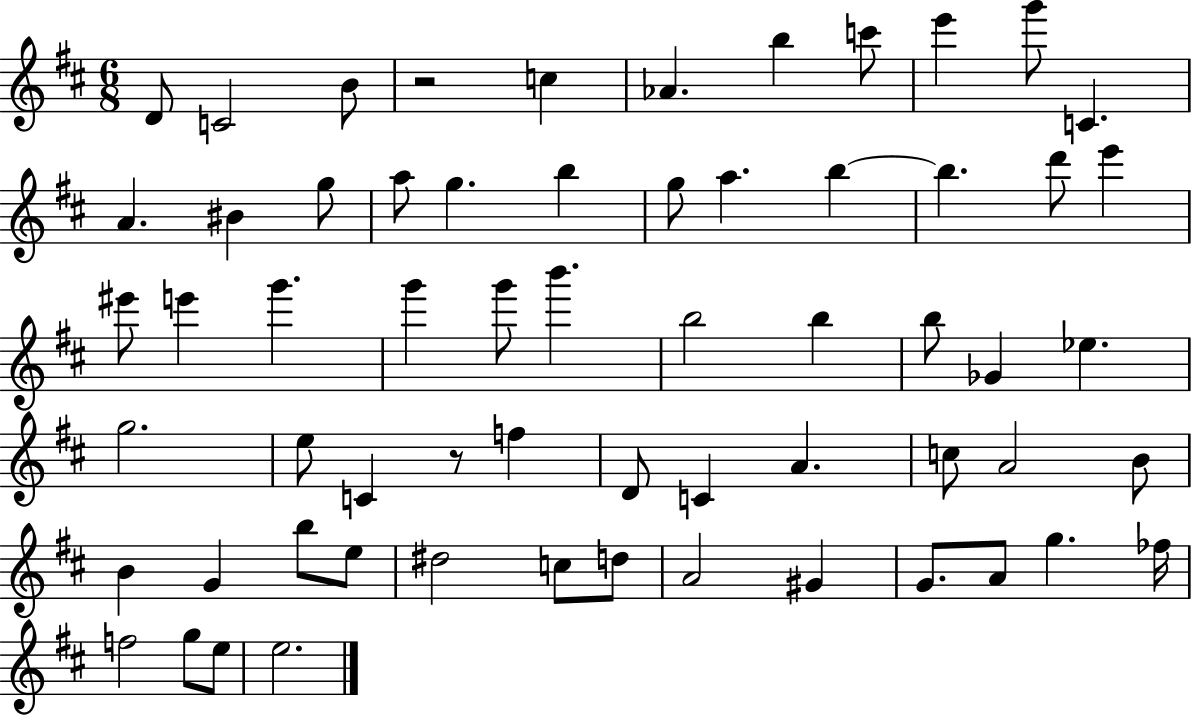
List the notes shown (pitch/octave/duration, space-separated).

D4/e C4/h B4/e R/h C5/q Ab4/q. B5/q C6/e E6/q G6/e C4/q. A4/q. B#4/q G5/e A5/e G5/q. B5/q G5/e A5/q. B5/q B5/q. D6/e E6/q E#6/e E6/q G6/q. G6/q G6/e B6/q. B5/h B5/q B5/e Gb4/q Eb5/q. G5/h. E5/e C4/q R/e F5/q D4/e C4/q A4/q. C5/e A4/h B4/e B4/q G4/q B5/e E5/e D#5/h C5/e D5/e A4/h G#4/q G4/e. A4/e G5/q. Fb5/s F5/h G5/e E5/e E5/h.